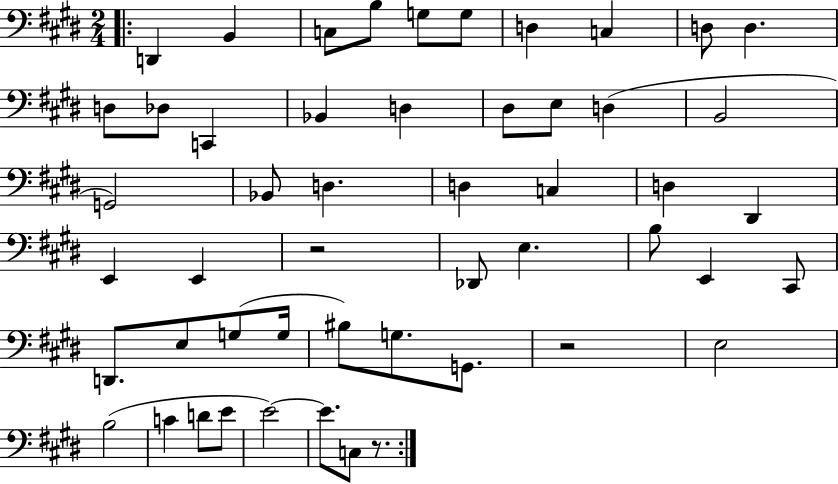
X:1
T:
M:2/4
L:1/8
K:E clef=bass
|: =D,,2 B,,2 | =C, B, =G, =G, | =D,2 =C,2 | =D, =D,3 |
=D, _D, =C,,2 | _B,,2 =D,2 | D, E, (=D,2 | B,,4 |
=G,,4) | _B,, =D,3 | =D,2 =C,2 | =D,2 ^D,,2 |
E,,2 E,,2 | z4 | _D,, E,3 | B, E,,2 C,, |
=D,,3/2 E, (=G, =G,/2 | ^B,) =G,3/2 =G,,3/2 | z4 | E,4 |
(B,4 | =C2 =D E | E4-) | E3/2 =C, z3/2 :|